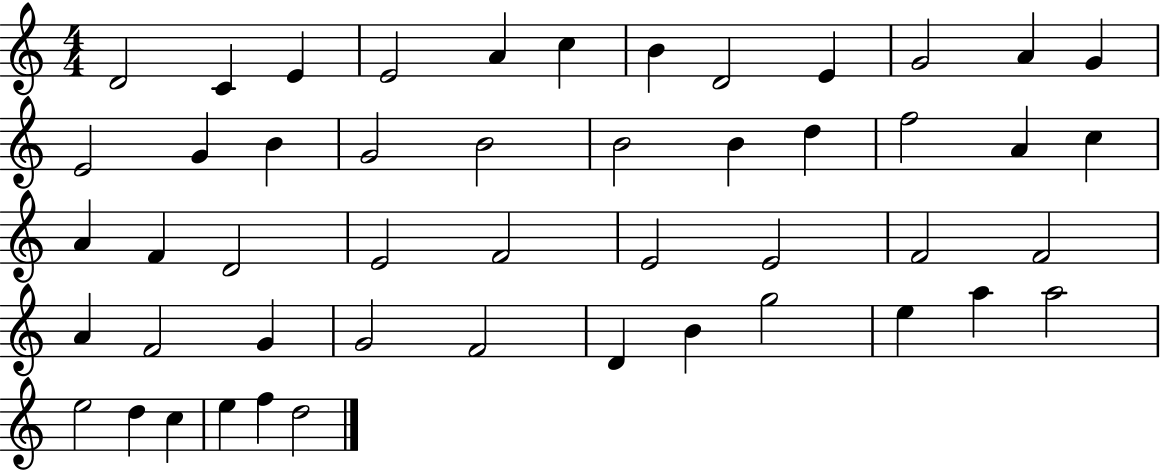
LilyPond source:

{
  \clef treble
  \numericTimeSignature
  \time 4/4
  \key c \major
  d'2 c'4 e'4 | e'2 a'4 c''4 | b'4 d'2 e'4 | g'2 a'4 g'4 | \break e'2 g'4 b'4 | g'2 b'2 | b'2 b'4 d''4 | f''2 a'4 c''4 | \break a'4 f'4 d'2 | e'2 f'2 | e'2 e'2 | f'2 f'2 | \break a'4 f'2 g'4 | g'2 f'2 | d'4 b'4 g''2 | e''4 a''4 a''2 | \break e''2 d''4 c''4 | e''4 f''4 d''2 | \bar "|."
}